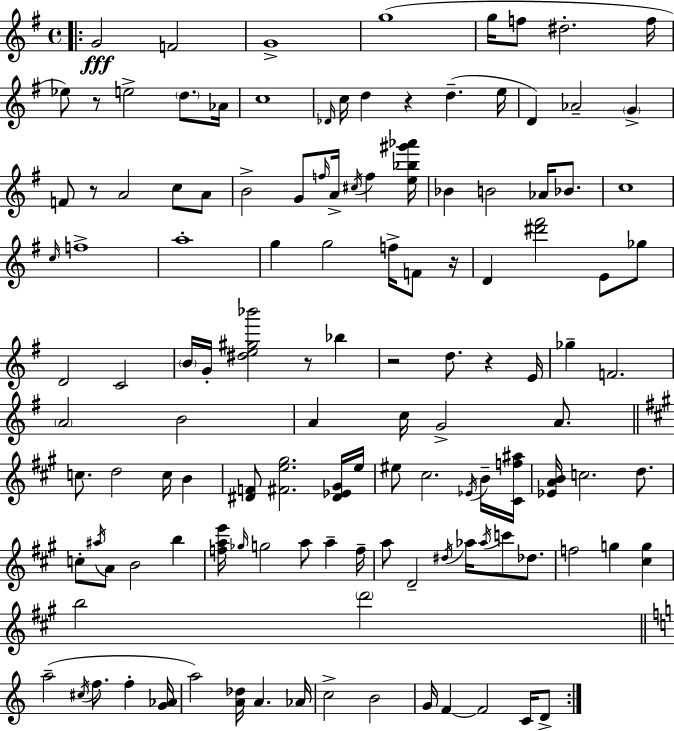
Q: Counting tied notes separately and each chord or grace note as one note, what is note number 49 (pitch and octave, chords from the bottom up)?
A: D4